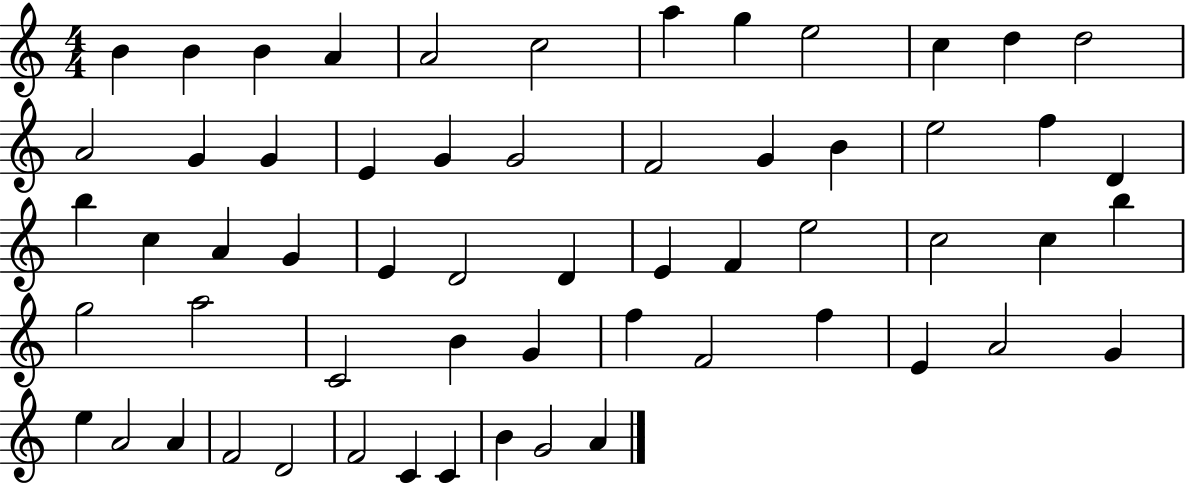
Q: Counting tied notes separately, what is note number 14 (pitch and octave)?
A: G4